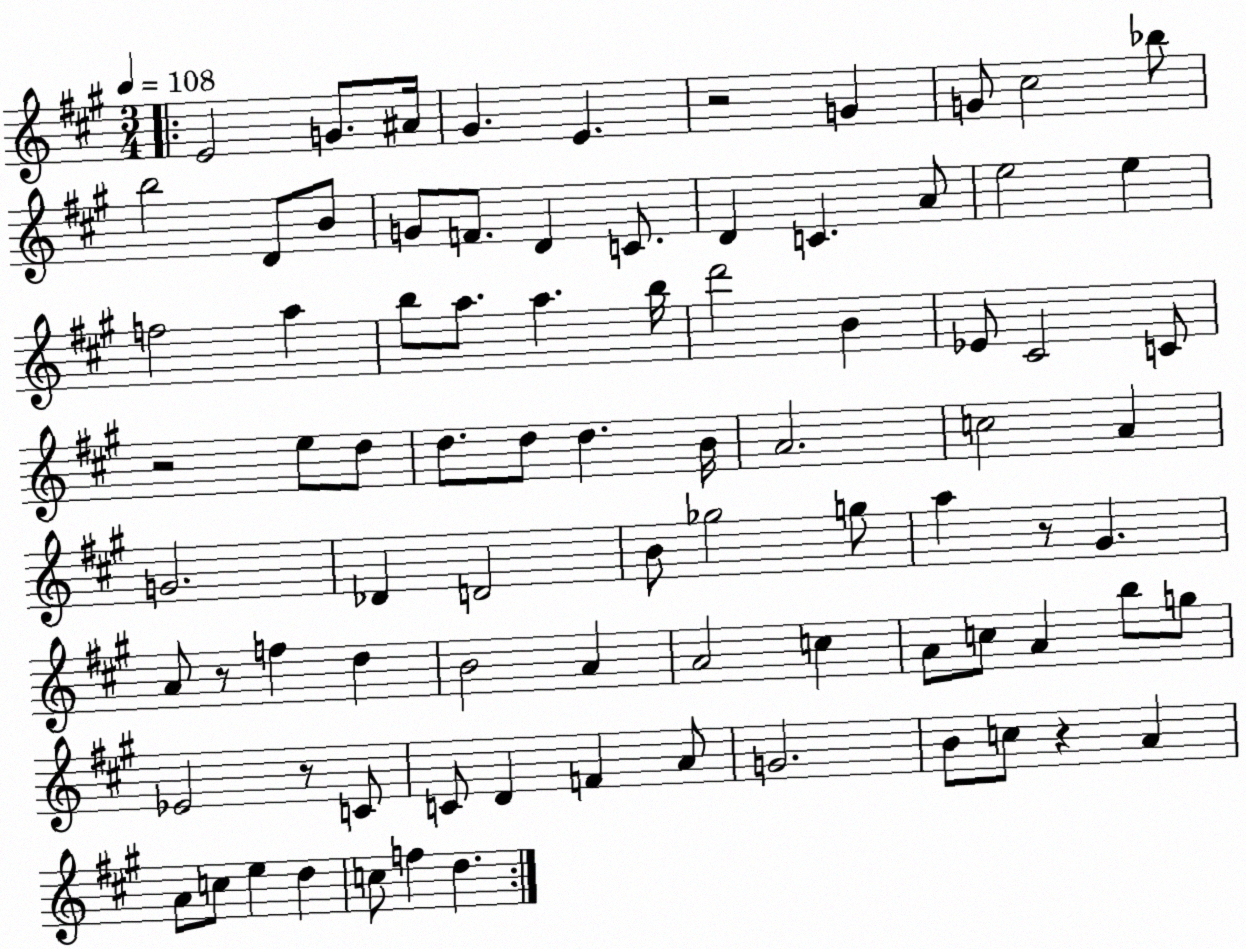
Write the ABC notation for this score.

X:1
T:
M:3/4
L:1/8
Q:1/4=108
K:A
|: E4 =G3/2 ^A/2 | G3 E3 | z4 =G2 | =G c4 _b |
b4 D B | =G =F3/2 D2 =C3/2 | D2 =C3 A | e4 e2 |
=f4 a2 | b a3/2 a3 b/2 | d'4 B2 | _E C4 =C |
z4 e d | d3/2 d d3 B/2 | A6 | =c4 A2 |
=G6 | _D2 =D4 | B _g4 =g | a2 z G3 |
A z =f2 d2 | B4 A2 | A4 =c2 | A =c A2 b =g |
_E4 z =C | =C D2 =F2 A | =G6 | B =c z2 A2 |
A =c e2 d2 | =c =f2 d3 :|